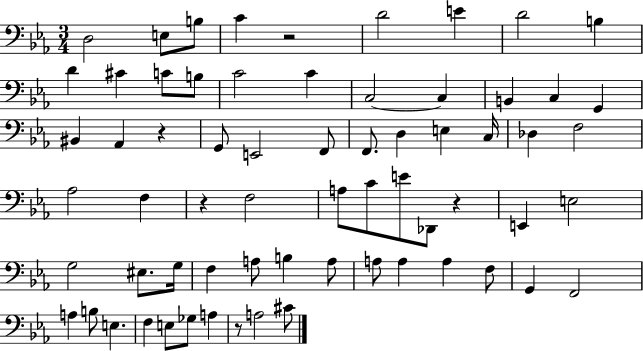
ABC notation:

X:1
T:
M:3/4
L:1/8
K:Eb clef=bass
D,4 =E, =B, | C2 z4 | D4 =E2 | D4 =B,2 |
D2 ^C2 =C =B, | C4 C2 | C,4- C,2 | =B,,2 C,2 G,,2 |
^B,,2 A,,2 z2 | G,, =E,,4 F,, | F,,3/2 D,2 =E,2 C,/2 | _D,2 F,4 |
A,4 F,2 | z2 F,4 | =A, C =E _D,, z2 | =E,,2 =E,4 |
G,4 ^E,3/2 G,/2 | F,2 =A, =B,2 =A, | =A, =A,2 =A,2 F, | G,,2 F,,4 |
=A,2 =B, =E,3 | F,2 =E, _G, =A,2 | z =A,4 ^C |]